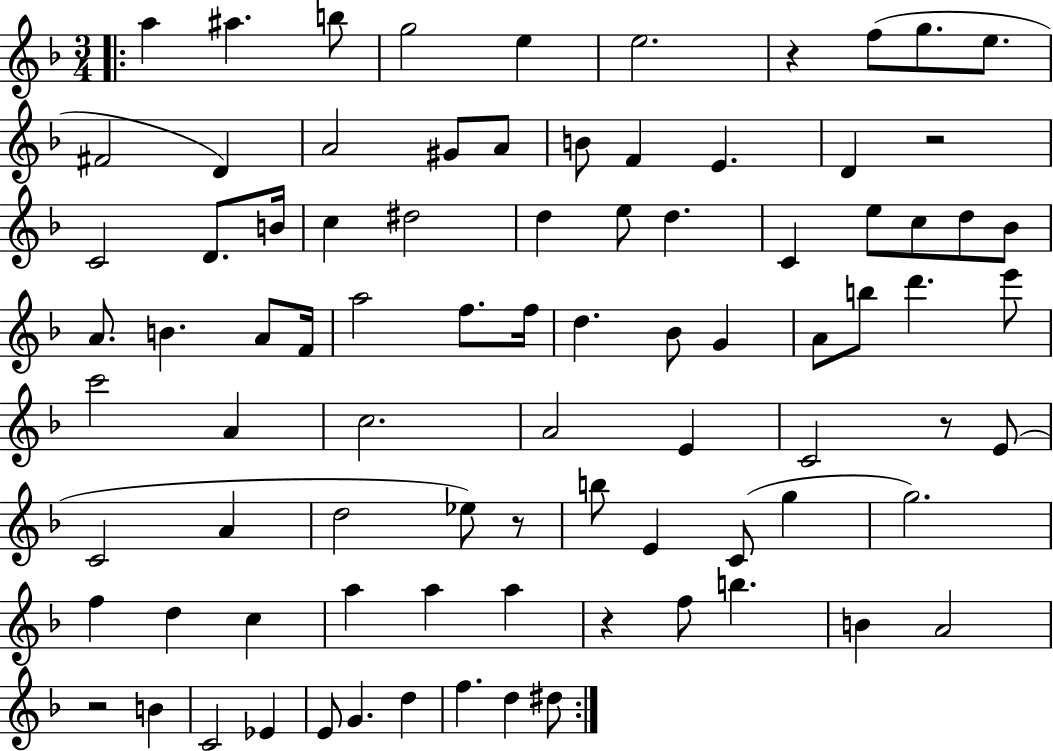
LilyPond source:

{
  \clef treble
  \numericTimeSignature
  \time 3/4
  \key f \major
  \repeat volta 2 { \bar ".|:" a''4 ais''4. b''8 | g''2 e''4 | e''2. | r4 f''8( g''8. e''8. | \break fis'2 d'4) | a'2 gis'8 a'8 | b'8 f'4 e'4. | d'4 r2 | \break c'2 d'8. b'16 | c''4 dis''2 | d''4 e''8 d''4. | c'4 e''8 c''8 d''8 bes'8 | \break a'8. b'4. a'8 f'16 | a''2 f''8. f''16 | d''4. bes'8 g'4 | a'8 b''8 d'''4. e'''8 | \break c'''2 a'4 | c''2. | a'2 e'4 | c'2 r8 e'8( | \break c'2 a'4 | d''2 ees''8) r8 | b''8 e'4 c'8( g''4 | g''2.) | \break f''4 d''4 c''4 | a''4 a''4 a''4 | r4 f''8 b''4. | b'4 a'2 | \break r2 b'4 | c'2 ees'4 | e'8 g'4. d''4 | f''4. d''4 dis''8 | \break }
}